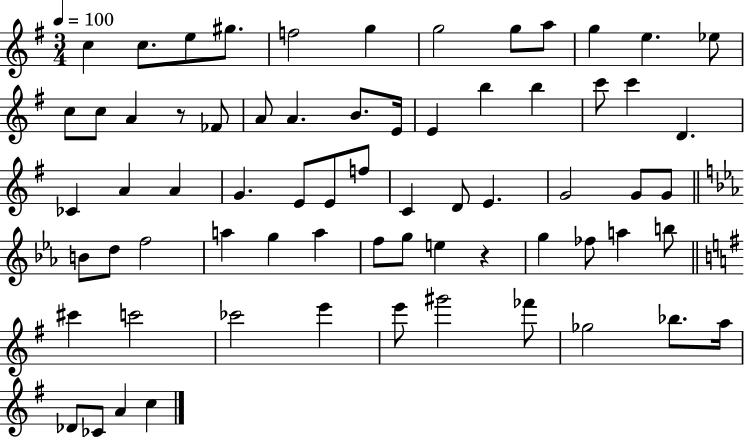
C5/q C5/e. E5/e G#5/e. F5/h G5/q G5/h G5/e A5/e G5/q E5/q. Eb5/e C5/e C5/e A4/q R/e Fb4/e A4/e A4/q. B4/e. E4/s E4/q B5/q B5/q C6/e C6/q D4/q. Cb4/q A4/q A4/q G4/q. E4/e E4/e F5/e C4/q D4/e E4/q. G4/h G4/e G4/e B4/e D5/e F5/h A5/q G5/q A5/q F5/e G5/e E5/q R/q G5/q Fb5/e A5/q B5/e C#6/q C6/h Cb6/h E6/q E6/e G#6/h Fb6/e Gb5/h Bb5/e. A5/s Db4/e Cb4/e A4/q C5/q